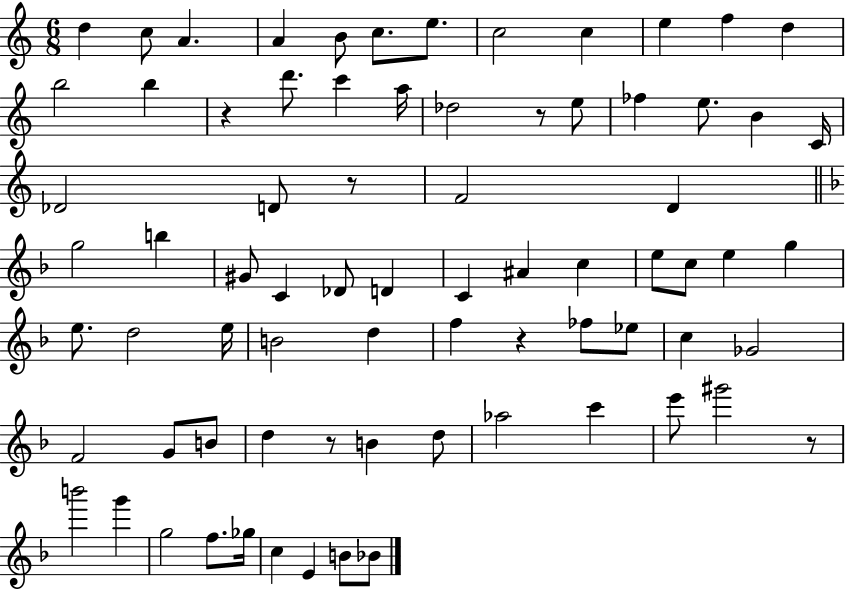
D5/q C5/e A4/q. A4/q B4/e C5/e. E5/e. C5/h C5/q E5/q F5/q D5/q B5/h B5/q R/q D6/e. C6/q A5/s Db5/h R/e E5/e Fb5/q E5/e. B4/q C4/s Db4/h D4/e R/e F4/h D4/q G5/h B5/q G#4/e C4/q Db4/e D4/q C4/q A#4/q C5/q E5/e C5/e E5/q G5/q E5/e. D5/h E5/s B4/h D5/q F5/q R/q Fb5/e Eb5/e C5/q Gb4/h F4/h G4/e B4/e D5/q R/e B4/q D5/e Ab5/h C6/q E6/e G#6/h R/e B6/h G6/q G5/h F5/e. Gb5/s C5/q E4/q B4/e Bb4/e